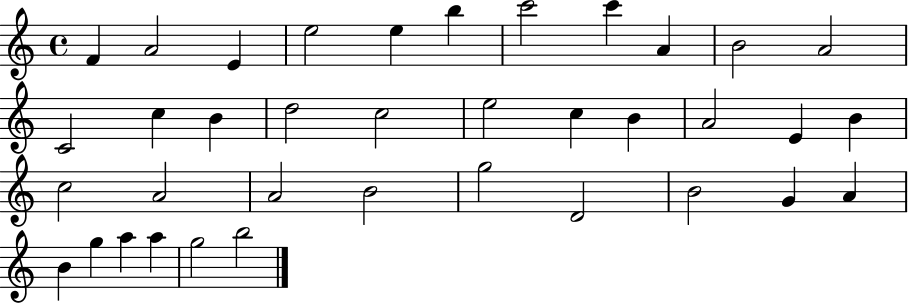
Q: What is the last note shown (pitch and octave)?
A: B5